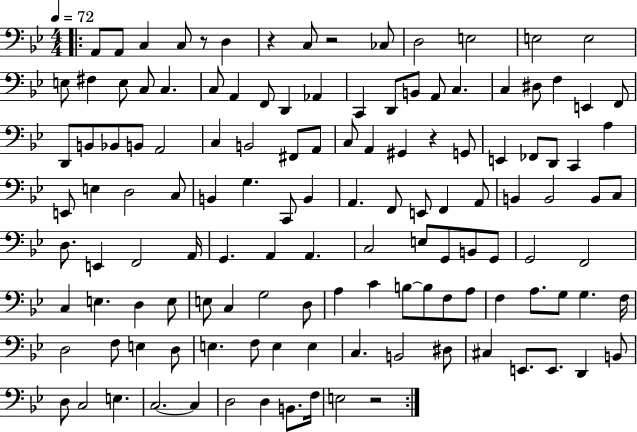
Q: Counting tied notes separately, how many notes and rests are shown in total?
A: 130